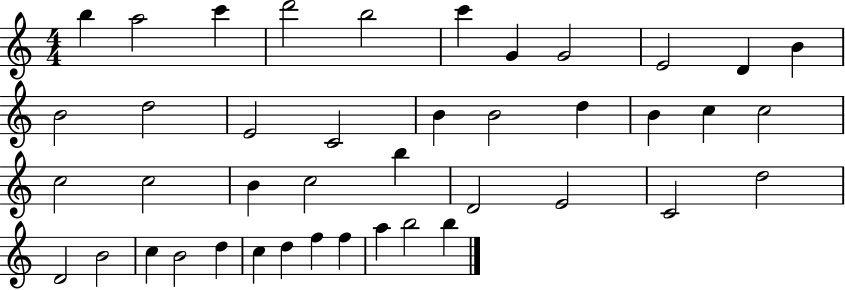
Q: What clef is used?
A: treble